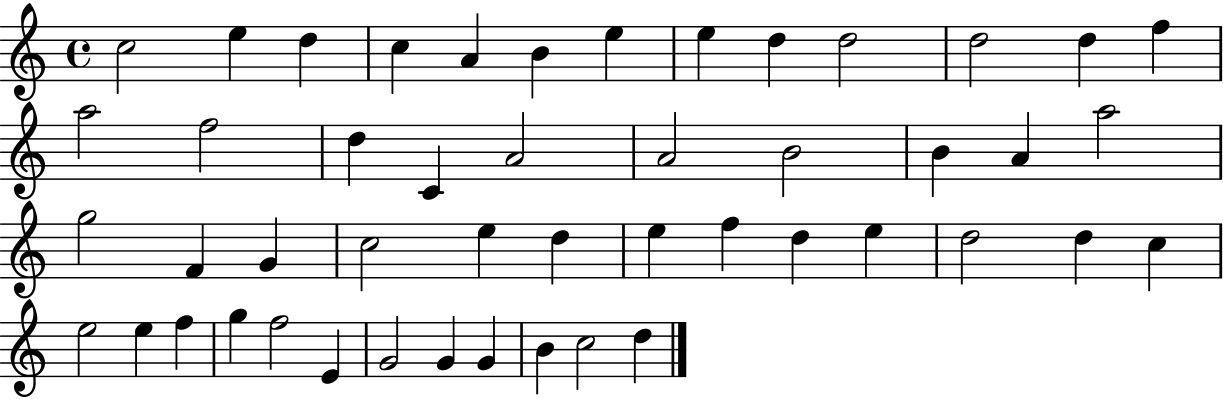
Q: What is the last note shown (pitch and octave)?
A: D5